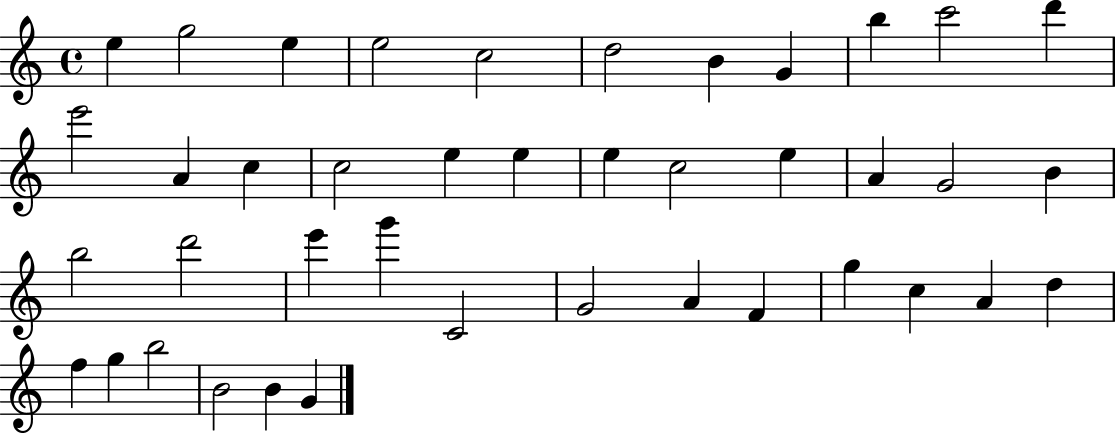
X:1
T:
M:C
L:1/8
K:C
e2 g4 e2 | e4 c4 | d4 B2 G2 | b2 c'4 d'2 |
e'4 A2 c2 | c4 e2 e2 | e2 c4 e2 | A2 G4 B2 |
b4 d'4 | e'2 g'2 C4 | G4 A2 F2 | g2 c2 A2 d2 |
f2 g2 b4 | B4 B2 G2 |]